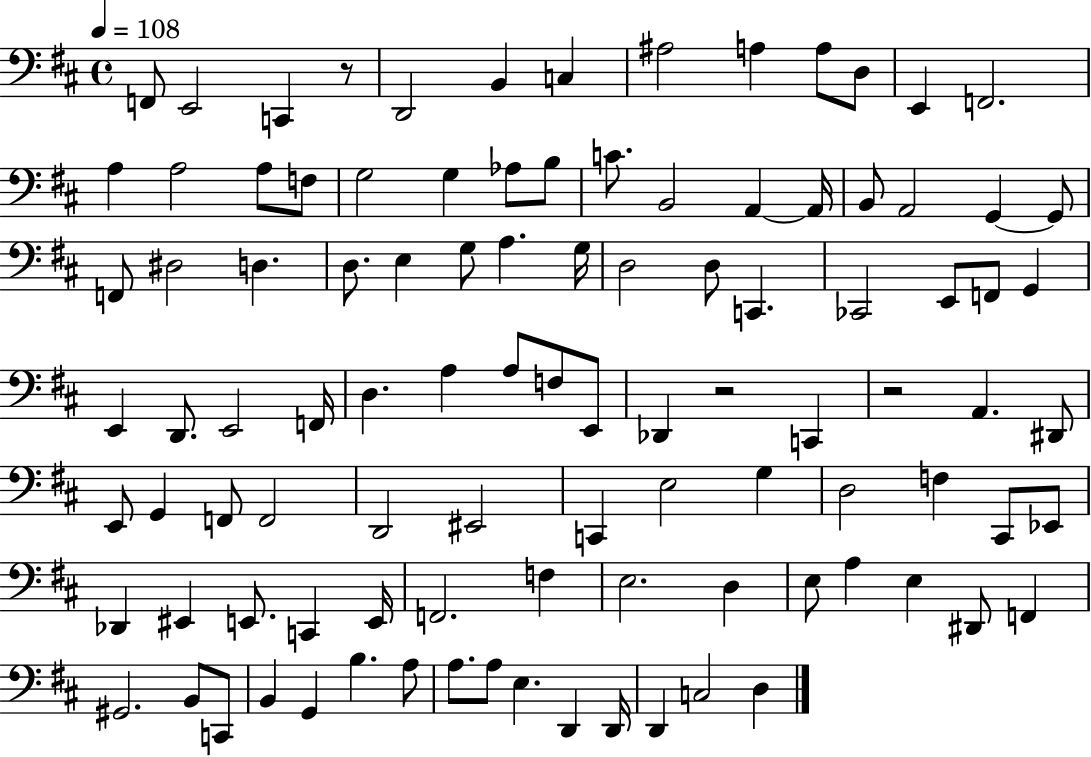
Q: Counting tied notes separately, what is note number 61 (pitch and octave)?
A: D2